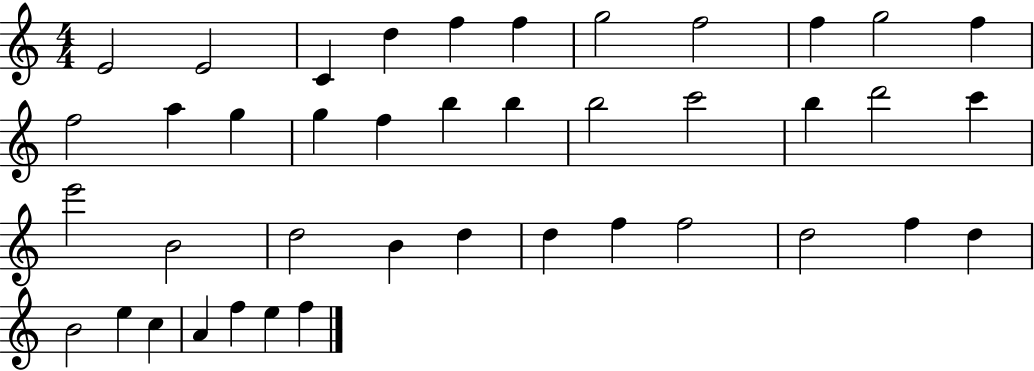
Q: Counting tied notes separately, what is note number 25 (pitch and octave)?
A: B4